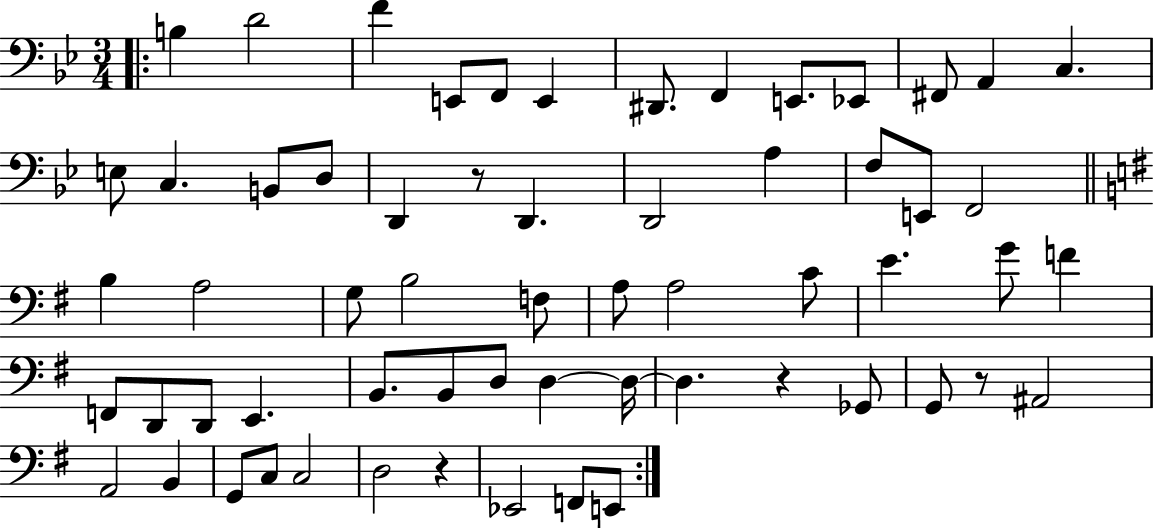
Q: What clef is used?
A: bass